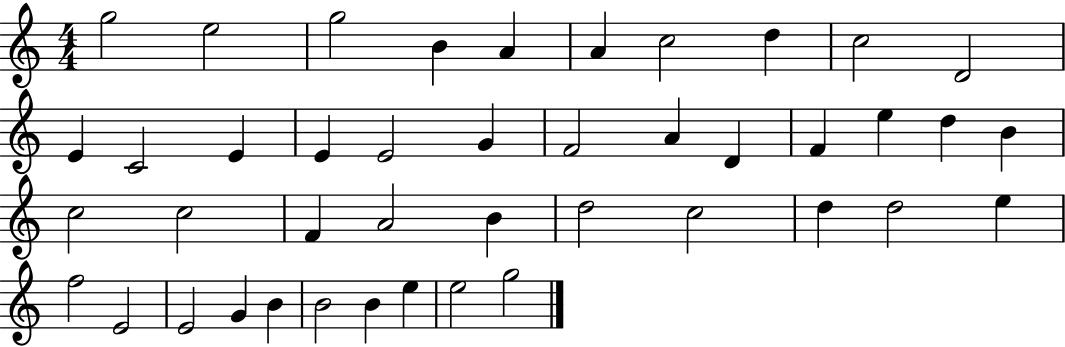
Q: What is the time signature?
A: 4/4